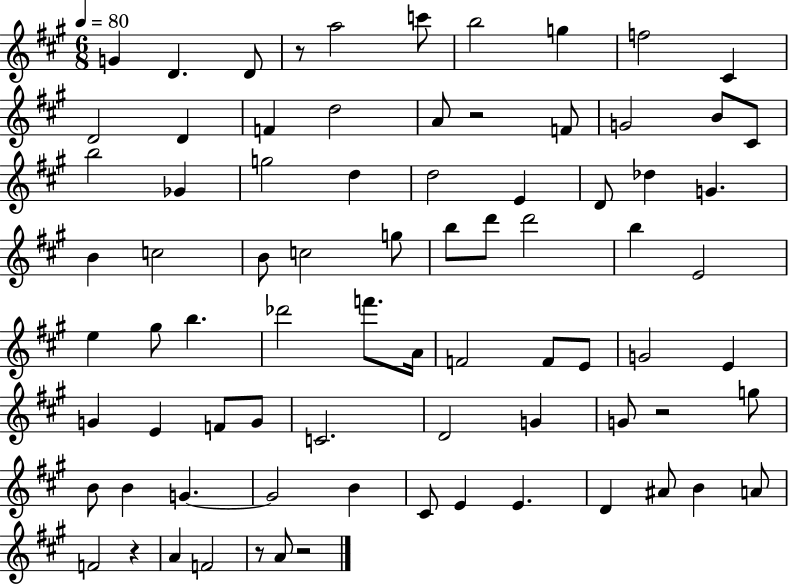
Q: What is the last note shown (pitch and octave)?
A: A4